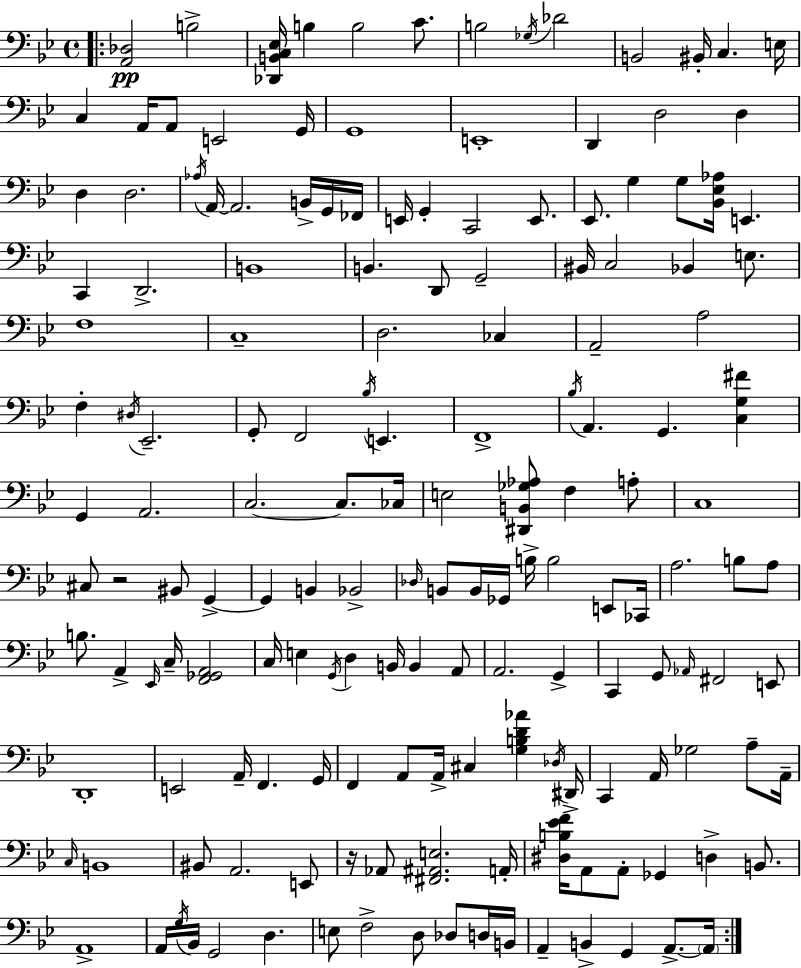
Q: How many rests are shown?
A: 2